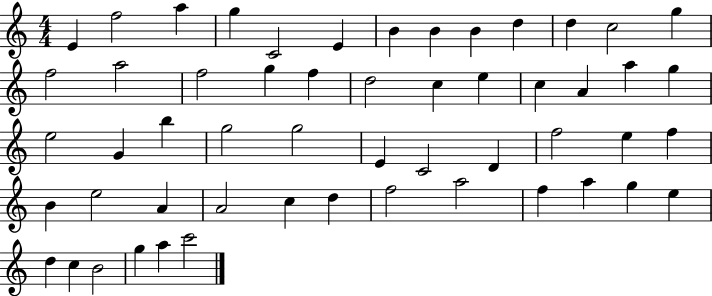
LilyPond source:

{
  \clef treble
  \numericTimeSignature
  \time 4/4
  \key c \major
  e'4 f''2 a''4 | g''4 c'2 e'4 | b'4 b'4 b'4 d''4 | d''4 c''2 g''4 | \break f''2 a''2 | f''2 g''4 f''4 | d''2 c''4 e''4 | c''4 a'4 a''4 g''4 | \break e''2 g'4 b''4 | g''2 g''2 | e'4 c'2 d'4 | f''2 e''4 f''4 | \break b'4 e''2 a'4 | a'2 c''4 d''4 | f''2 a''2 | f''4 a''4 g''4 e''4 | \break d''4 c''4 b'2 | g''4 a''4 c'''2 | \bar "|."
}